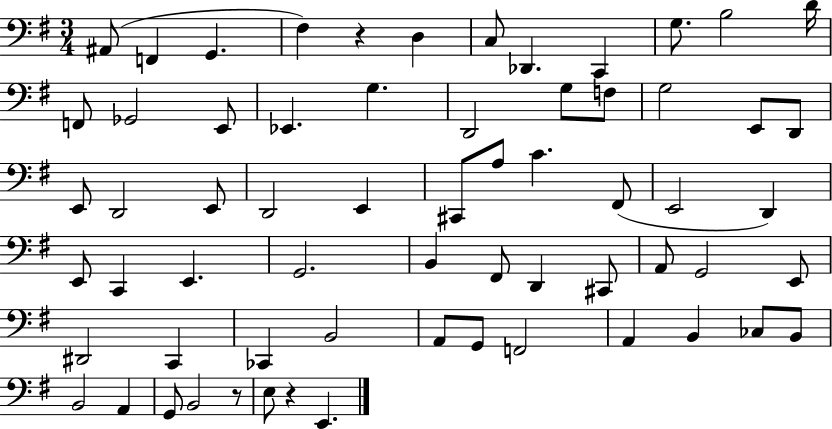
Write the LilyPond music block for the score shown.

{
  \clef bass
  \numericTimeSignature
  \time 3/4
  \key g \major
  ais,8( f,4 g,4. | fis4) r4 d4 | c8 des,4. c,4 | g8. b2 d'16 | \break f,8 ges,2 e,8 | ees,4. g4. | d,2 g8 f8 | g2 e,8 d,8 | \break e,8 d,2 e,8 | d,2 e,4 | cis,8 a8 c'4. fis,8( | e,2 d,4) | \break e,8 c,4 e,4. | g,2. | b,4 fis,8 d,4 cis,8 | a,8 g,2 e,8 | \break dis,2 c,4 | ces,4 b,2 | a,8 g,8 f,2 | a,4 b,4 ces8 b,8 | \break b,2 a,4 | g,8 b,2 r8 | e8 r4 e,4. | \bar "|."
}